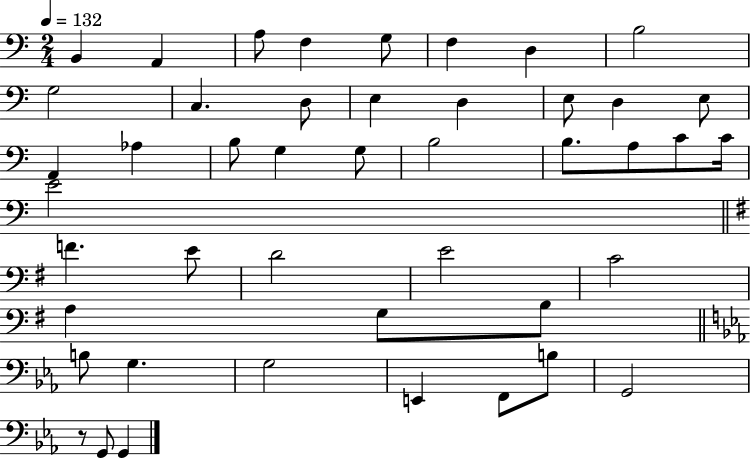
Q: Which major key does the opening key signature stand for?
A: C major